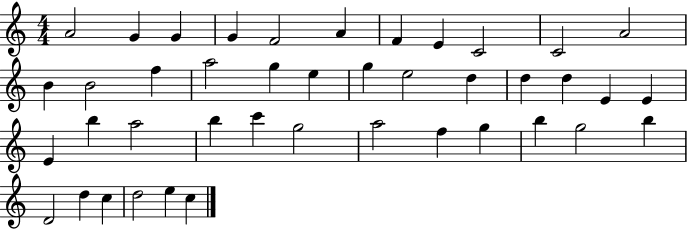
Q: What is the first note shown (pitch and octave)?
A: A4